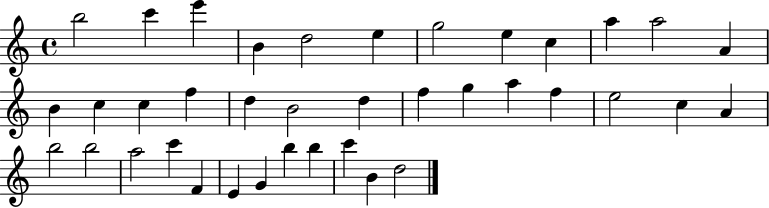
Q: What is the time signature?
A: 4/4